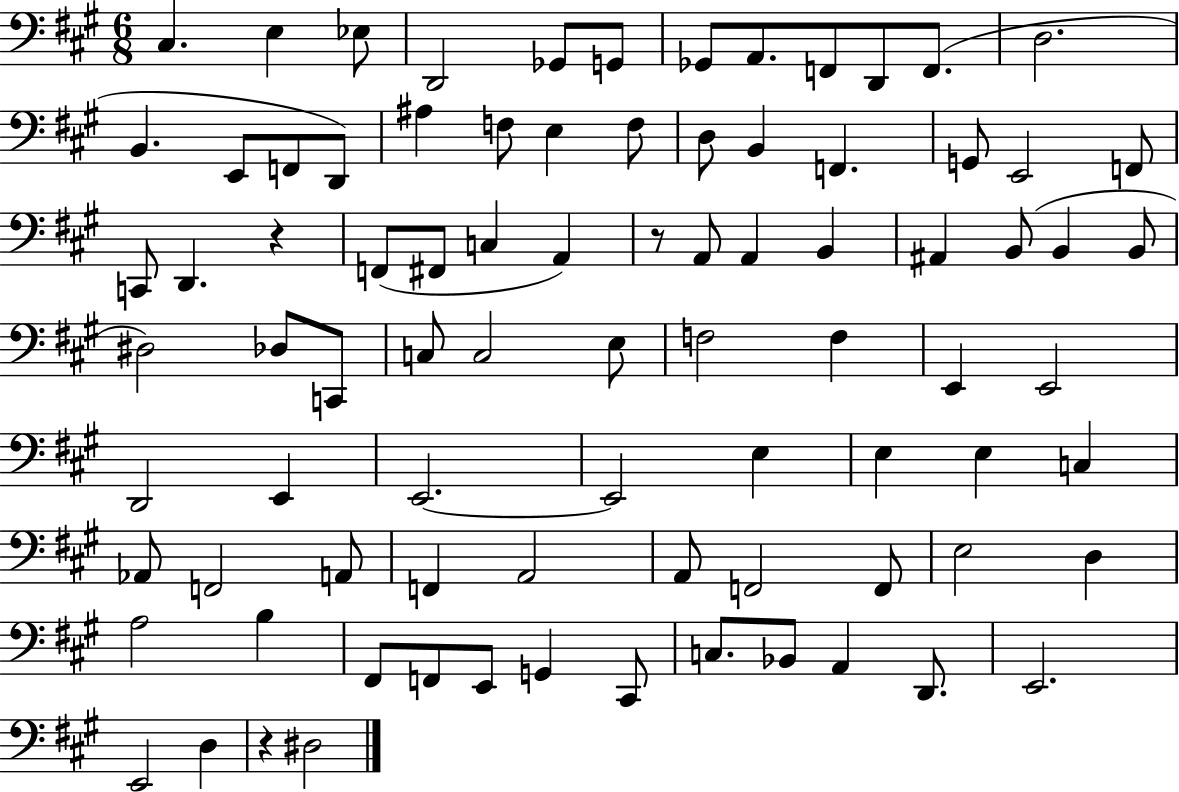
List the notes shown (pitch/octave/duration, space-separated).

C#3/q. E3/q Eb3/e D2/h Gb2/e G2/e Gb2/e A2/e. F2/e D2/e F2/e. D3/h. B2/q. E2/e F2/e D2/e A#3/q F3/e E3/q F3/e D3/e B2/q F2/q. G2/e E2/h F2/e C2/e D2/q. R/q F2/e F#2/e C3/q A2/q R/e A2/e A2/q B2/q A#2/q B2/e B2/q B2/e D#3/h Db3/e C2/e C3/e C3/h E3/e F3/h F3/q E2/q E2/h D2/h E2/q E2/h. E2/h E3/q E3/q E3/q C3/q Ab2/e F2/h A2/e F2/q A2/h A2/e F2/h F2/e E3/h D3/q A3/h B3/q F#2/e F2/e E2/e G2/q C#2/e C3/e. Bb2/e A2/q D2/e. E2/h. E2/h D3/q R/q D#3/h